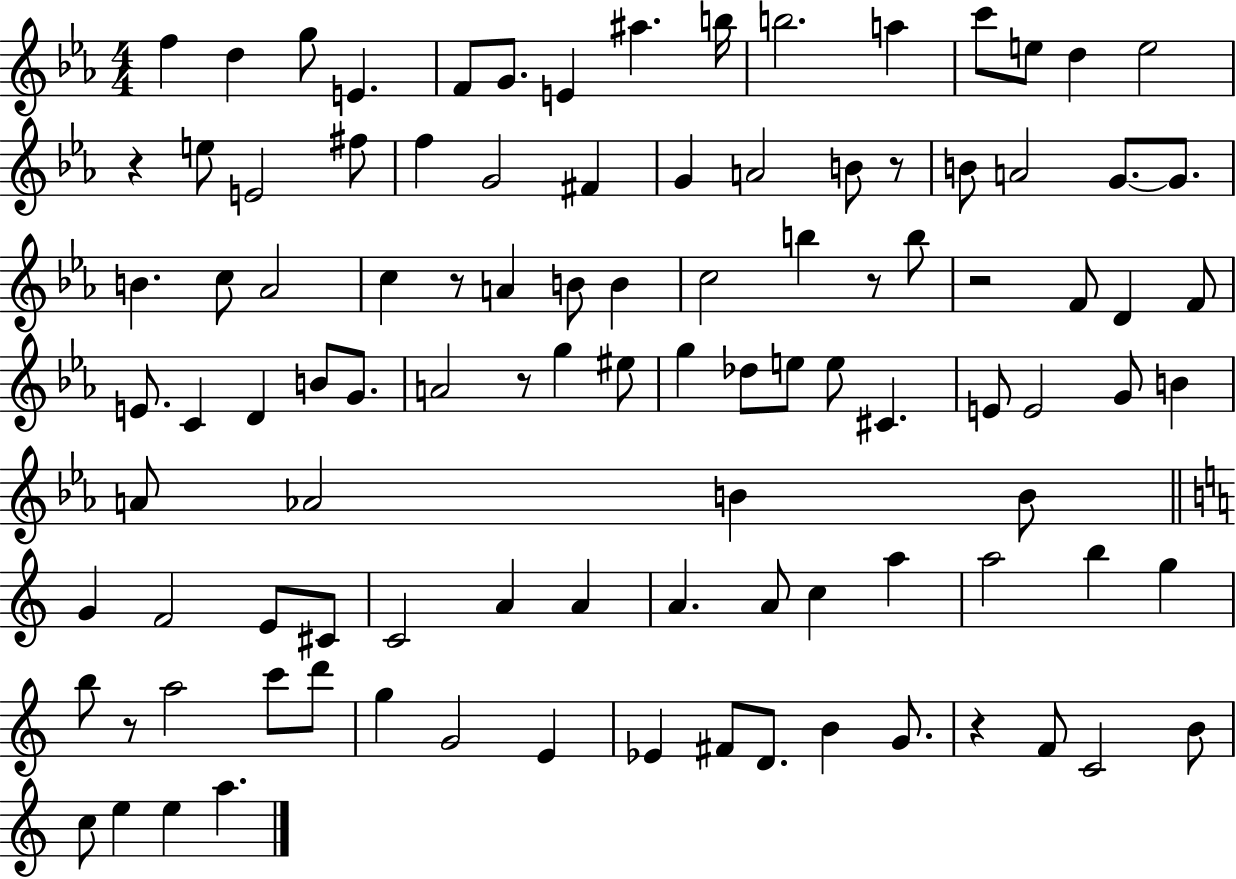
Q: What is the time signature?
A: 4/4